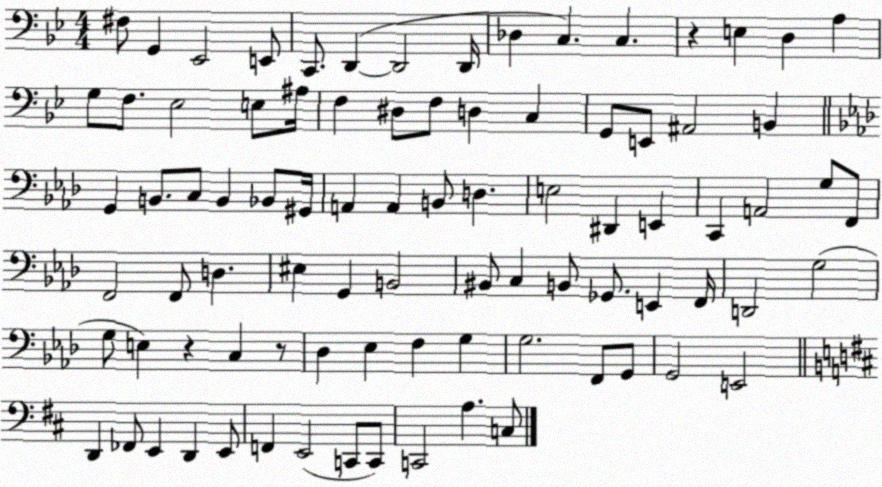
X:1
T:
M:4/4
L:1/8
K:Bb clef=bass
^F, G,,2 E,,4 =E,, | C,,3/2 (D,,2- D,,4 D,,/2 | _D,2 C,3) C,3 | z2 =E,2 D,2 A,2 |
G, F,3/2 E,4 =E, ^A,/2 | F,2 ^D, F, =D,2 C,2 | G,, =E,, ^A,,4 =B,,2 ||
K:Ab clef=bass
G,,2 =B,,3/2 C, =B,,2 _B,, ^G,,/2 | =A,,2 =A,,2 =B,, =D,3 | =E,4 ^D,,2 =E,,2 | C,,2 =A,,4 G, F,, |
F,,4 F,, =D,3 | ^E,2 G,,2 =B,,4 | ^B,, C,2 =B,, _G,,3/2 =E,,2 F,,/2 | =D,,4 (G,4 |
G, =E,2) z2 C,2 z | D,2 E,2 F,2 G,2 | G,6 F,, G,, | G,,4 =E,,4 ||
K:D clef=bass
D,,2 _F,, E,,2 D,,2 E,, | =F,,2 (E,,4 =C,, =C,,) | =C,,4 A,3 =C, |]